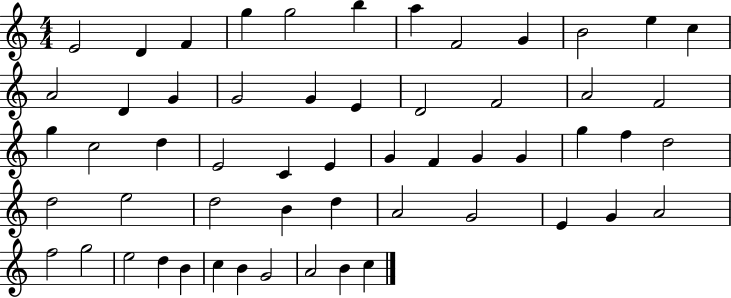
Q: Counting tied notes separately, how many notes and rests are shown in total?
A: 56